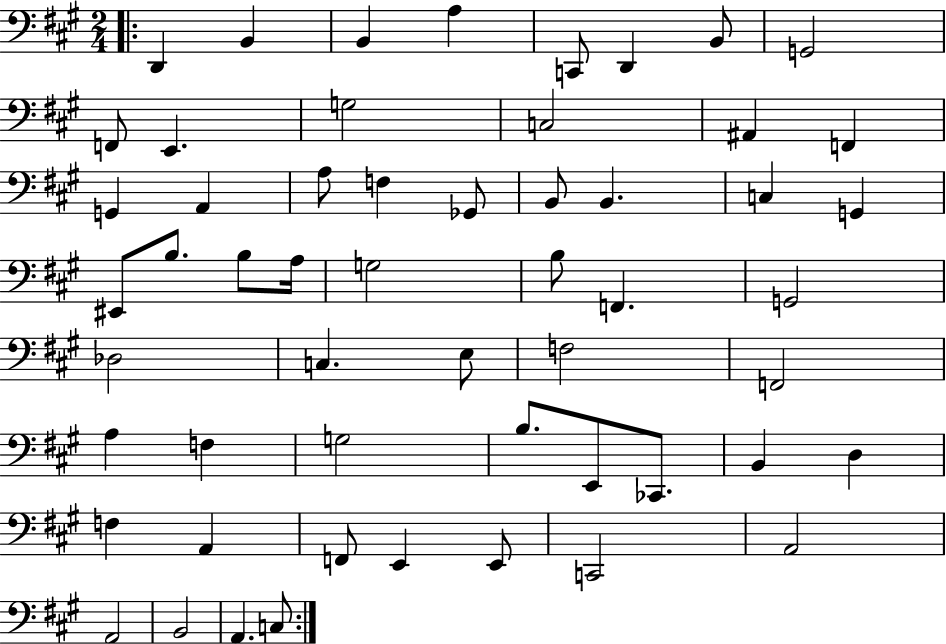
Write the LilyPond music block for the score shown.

{
  \clef bass
  \numericTimeSignature
  \time 2/4
  \key a \major
  \repeat volta 2 { \bar ".|:" d,4 b,4 | b,4 a4 | c,8 d,4 b,8 | g,2 | \break f,8 e,4. | g2 | c2 | ais,4 f,4 | \break g,4 a,4 | a8 f4 ges,8 | b,8 b,4. | c4 g,4 | \break eis,8 b8. b8 a16 | g2 | b8 f,4. | g,2 | \break des2 | c4. e8 | f2 | f,2 | \break a4 f4 | g2 | b8. e,8 ces,8. | b,4 d4 | \break f4 a,4 | f,8 e,4 e,8 | c,2 | a,2 | \break a,2 | b,2 | a,4. c8 | }
}